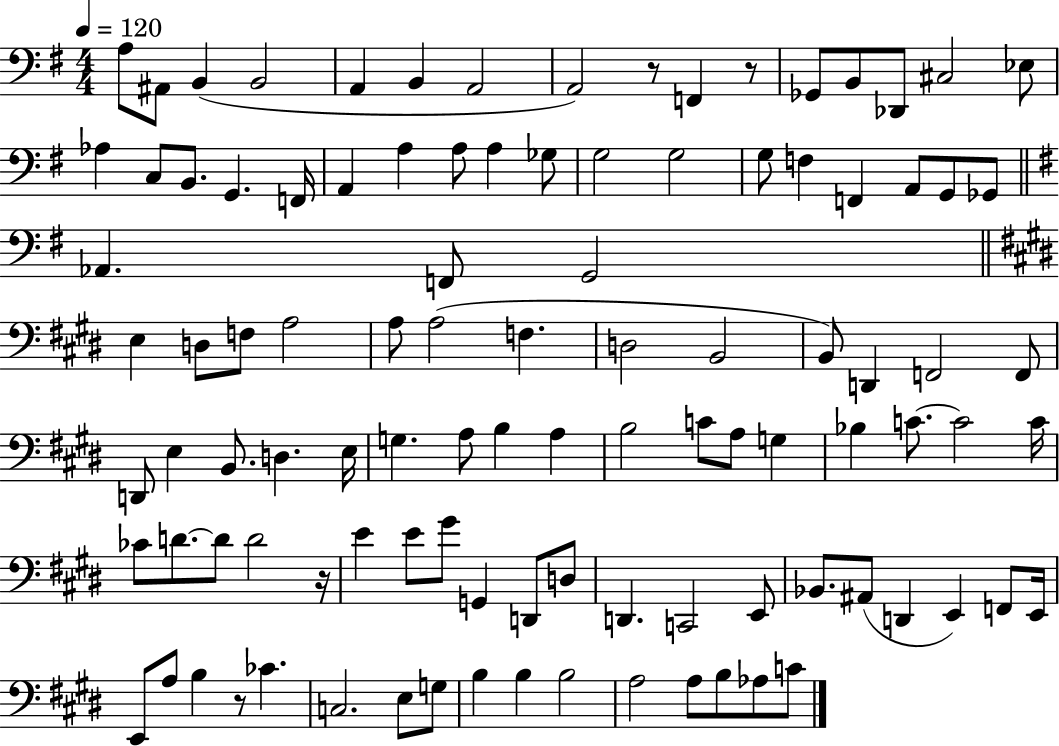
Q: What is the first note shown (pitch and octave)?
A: A3